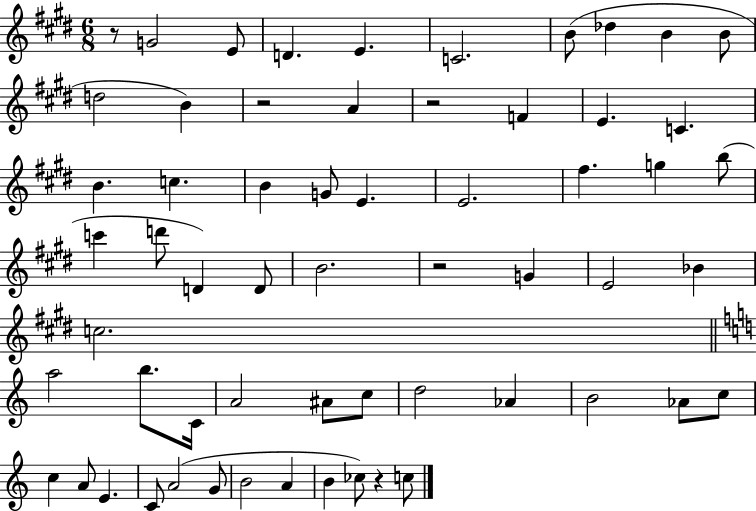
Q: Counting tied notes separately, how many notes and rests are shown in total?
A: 60